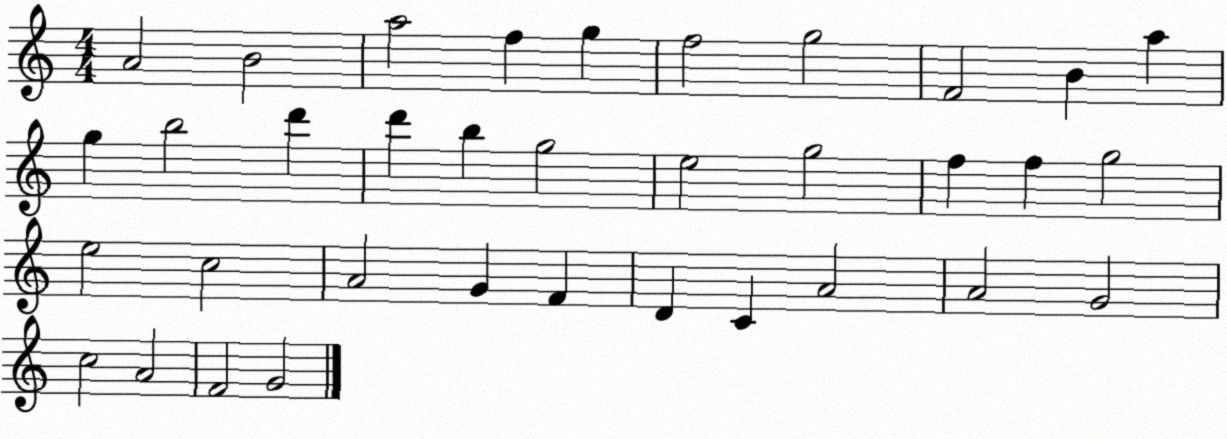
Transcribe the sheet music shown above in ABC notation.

X:1
T:
M:4/4
L:1/8
K:C
A4 B4 | a4 f2 g2 | f4 g4 | F4 B2 a2 |
g2 b4 d'2 | d'2 b2 g4 | e4 g4 | f2 f2 g4 |
e4 c4 | A4 G2 F2 | D2 C2 A4 | A4 G4 |
c4 A4 | F4 G4 |]